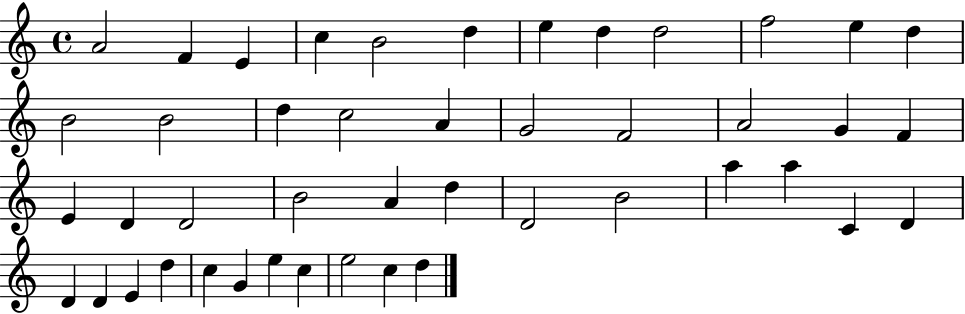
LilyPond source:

{
  \clef treble
  \time 4/4
  \defaultTimeSignature
  \key c \major
  a'2 f'4 e'4 | c''4 b'2 d''4 | e''4 d''4 d''2 | f''2 e''4 d''4 | \break b'2 b'2 | d''4 c''2 a'4 | g'2 f'2 | a'2 g'4 f'4 | \break e'4 d'4 d'2 | b'2 a'4 d''4 | d'2 b'2 | a''4 a''4 c'4 d'4 | \break d'4 d'4 e'4 d''4 | c''4 g'4 e''4 c''4 | e''2 c''4 d''4 | \bar "|."
}